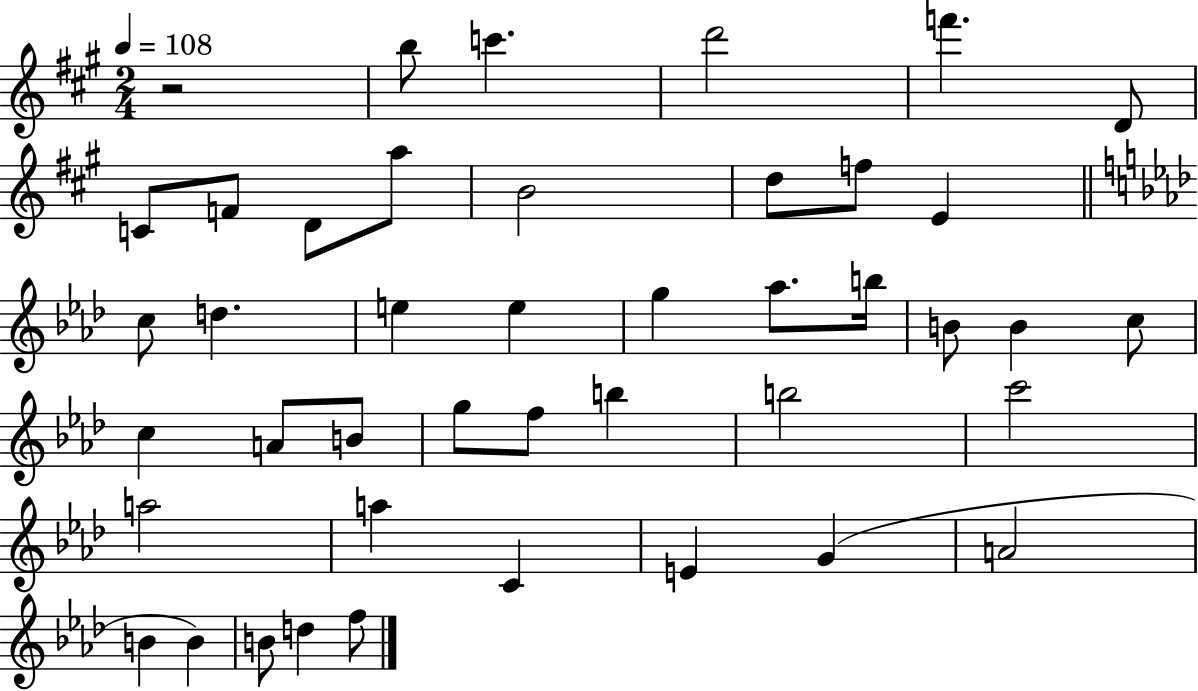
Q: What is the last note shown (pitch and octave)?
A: F5